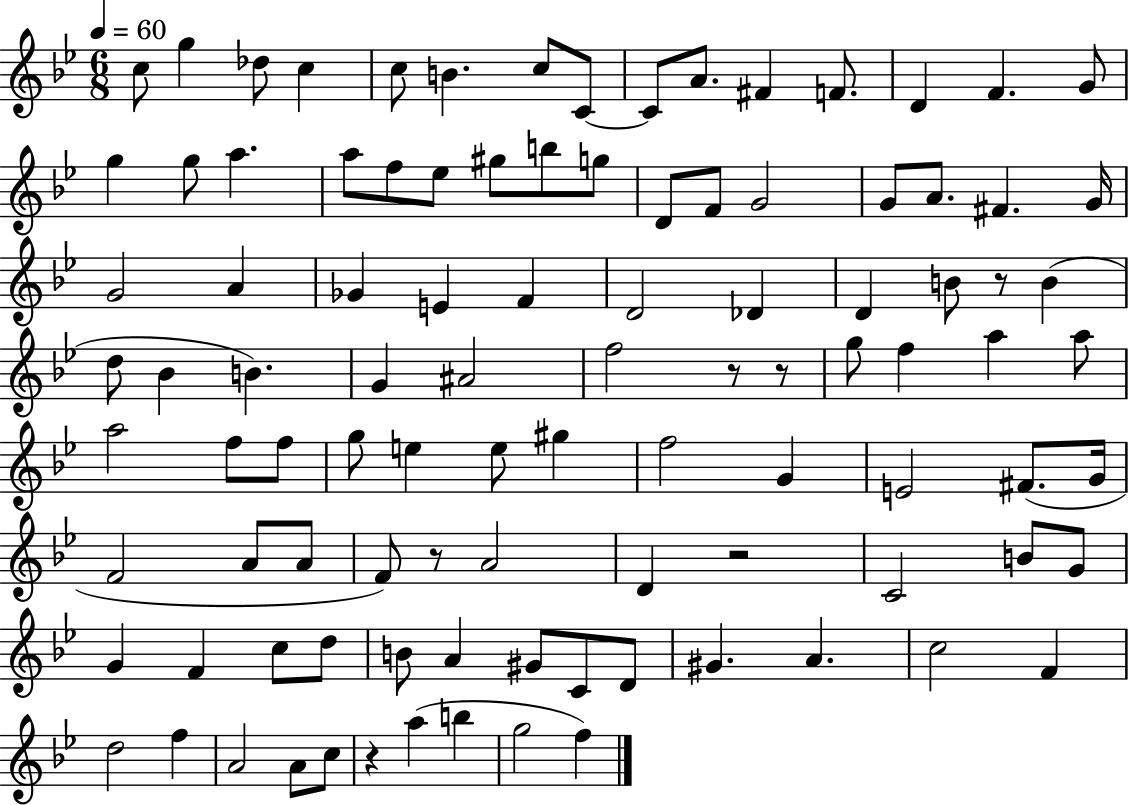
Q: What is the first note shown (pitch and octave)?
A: C5